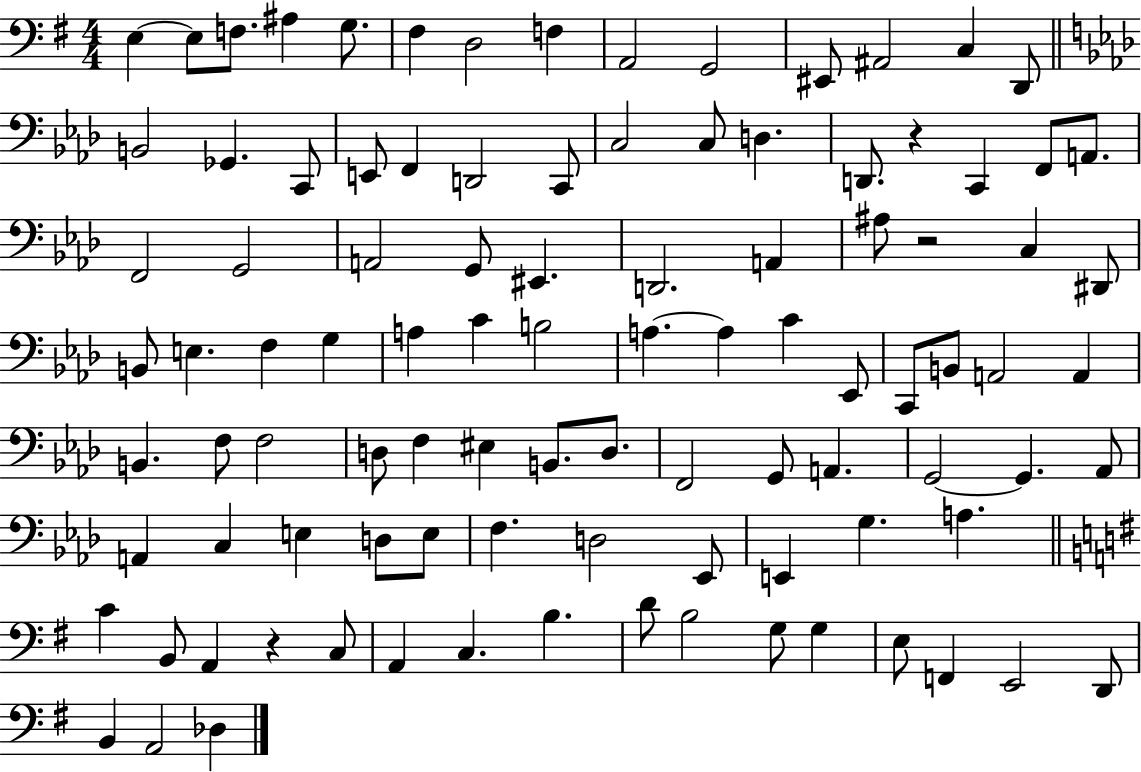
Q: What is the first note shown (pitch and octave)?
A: E3